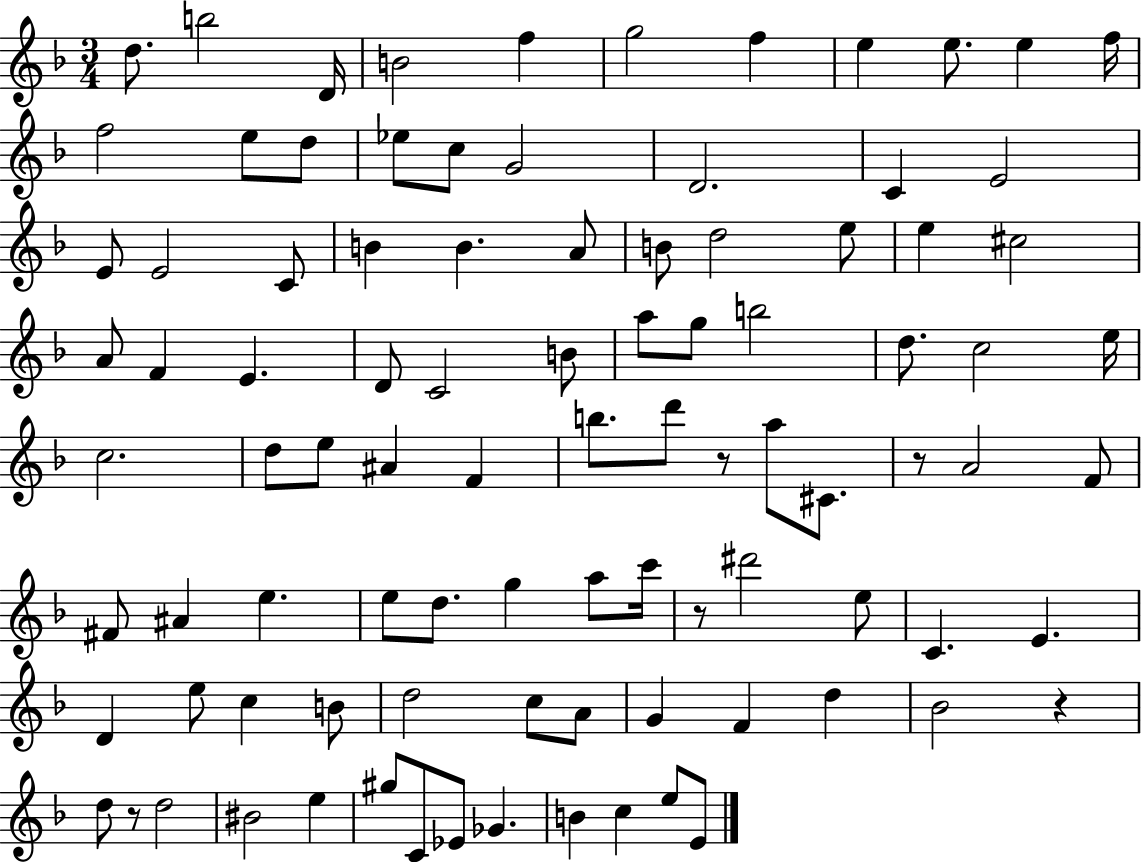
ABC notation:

X:1
T:
M:3/4
L:1/8
K:F
d3/2 =b4 D/2 | =B4 f2 | g4 f2 | e2 e3/2 e2 f/2 |
f4 e d | _e c G4 | D6 | C2 E4 |
E E4 C | =B2 =B3 A | =B d4 e | e2 ^c4 |
A F2 E3 | D C4 =B | a g =b4 | d3/2 c4 e/2 |
c6 | d e ^A2 F2 | =b3/2 d' z a ^C3/2 | z A4 F |
^F ^A2 e3 | e d3/2 g2 a c'/2 | z ^d'4 e | C3 E3 |
D2 e c2 =B | d4 c A | G2 F2 d2 | B4 z2 |
d z d4 | ^B4 e2 | ^g C _E _G3 | =B2 c2 e E |]